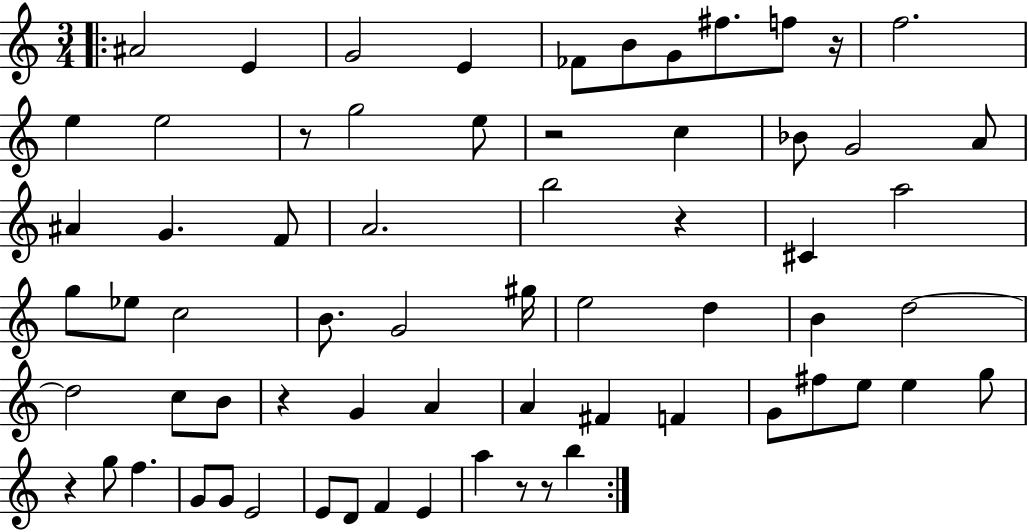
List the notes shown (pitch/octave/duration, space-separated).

A#4/h E4/q G4/h E4/q Fb4/e B4/e G4/e F#5/e. F5/e R/s F5/h. E5/q E5/h R/e G5/h E5/e R/h C5/q Bb4/e G4/h A4/e A#4/q G4/q. F4/e A4/h. B5/h R/q C#4/q A5/h G5/e Eb5/e C5/h B4/e. G4/h G#5/s E5/h D5/q B4/q D5/h D5/h C5/e B4/e R/q G4/q A4/q A4/q F#4/q F4/q G4/e F#5/e E5/e E5/q G5/e R/q G5/e F5/q. G4/e G4/e E4/h E4/e D4/e F4/q E4/q A5/q R/e R/e B5/q